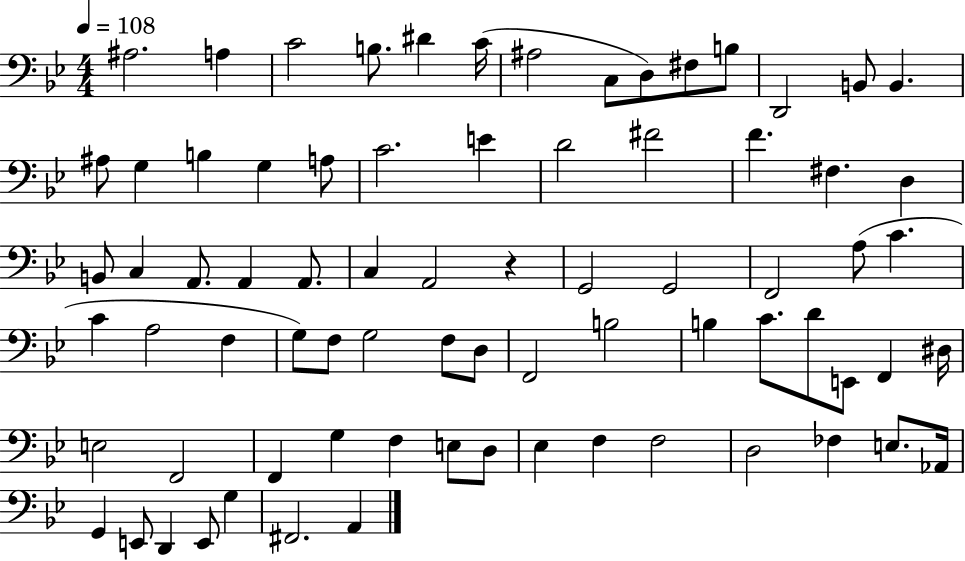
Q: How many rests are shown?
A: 1